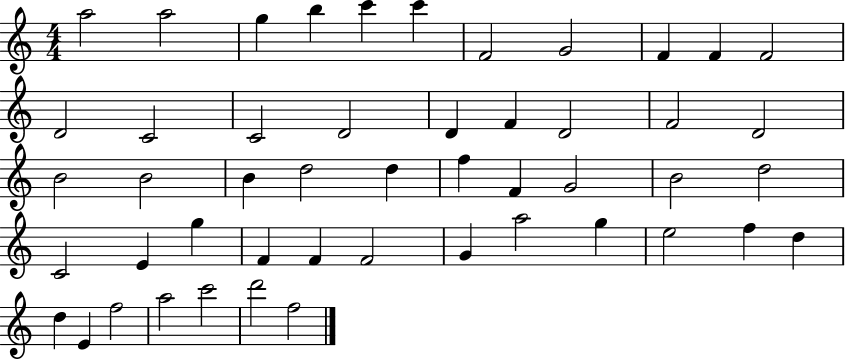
A5/h A5/h G5/q B5/q C6/q C6/q F4/h G4/h F4/q F4/q F4/h D4/h C4/h C4/h D4/h D4/q F4/q D4/h F4/h D4/h B4/h B4/h B4/q D5/h D5/q F5/q F4/q G4/h B4/h D5/h C4/h E4/q G5/q F4/q F4/q F4/h G4/q A5/h G5/q E5/h F5/q D5/q D5/q E4/q F5/h A5/h C6/h D6/h F5/h